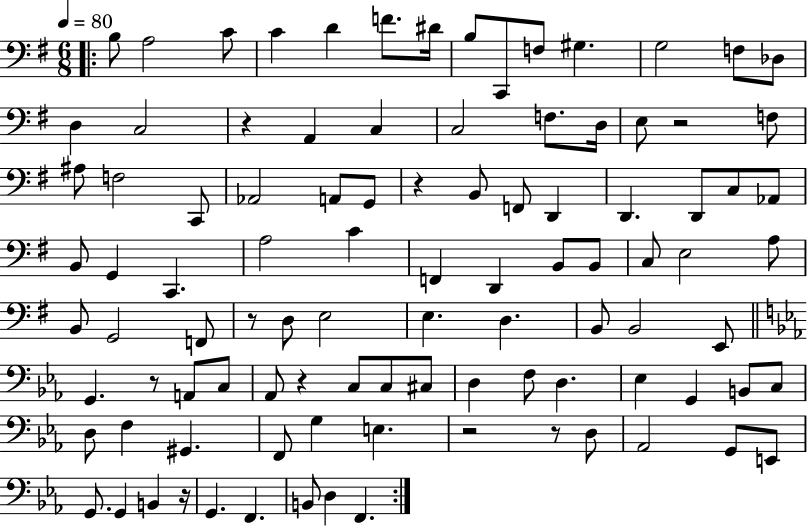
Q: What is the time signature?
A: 6/8